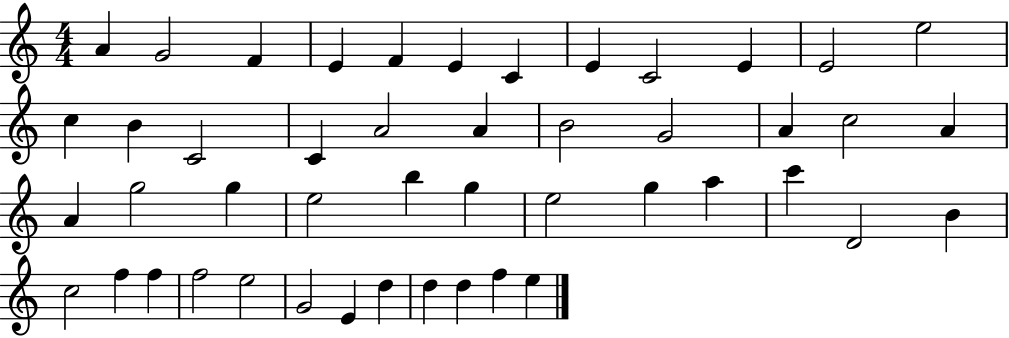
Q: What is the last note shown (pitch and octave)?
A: E5